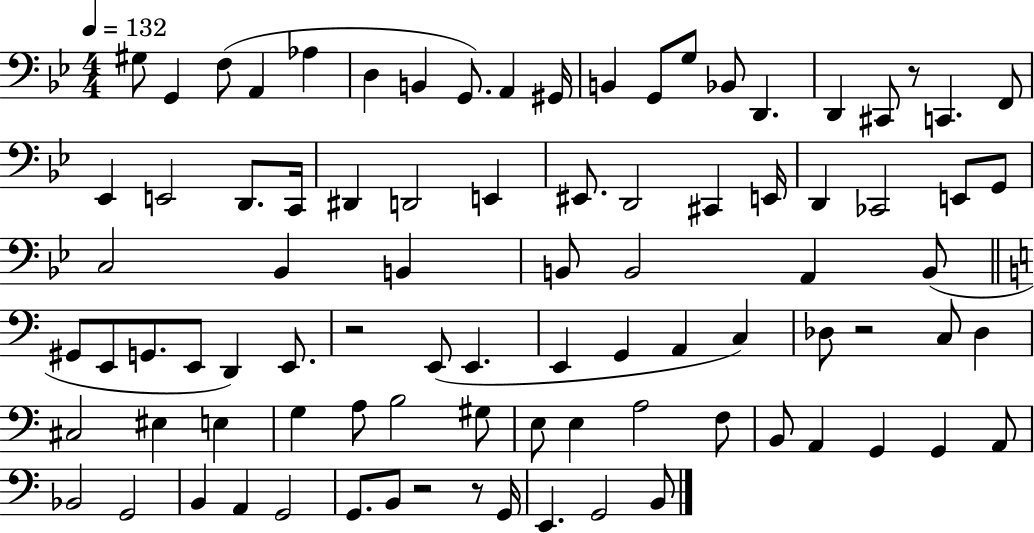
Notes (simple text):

G#3/e G2/q F3/e A2/q Ab3/q D3/q B2/q G2/e. A2/q G#2/s B2/q G2/e G3/e Bb2/e D2/q. D2/q C#2/e R/e C2/q. F2/e Eb2/q E2/h D2/e. C2/s D#2/q D2/h E2/q E#2/e. D2/h C#2/q E2/s D2/q Cb2/h E2/e G2/e C3/h Bb2/q B2/q B2/e B2/h A2/q B2/e G#2/e E2/e G2/e. E2/e D2/q E2/e. R/h E2/e E2/q. E2/q G2/q A2/q C3/q Db3/e R/h C3/e Db3/q C#3/h E#3/q E3/q G3/q A3/e B3/h G#3/e E3/e E3/q A3/h F3/e B2/e A2/q G2/q G2/q A2/e Bb2/h G2/h B2/q A2/q G2/h G2/e. B2/e R/h R/e G2/s E2/q. G2/h B2/e